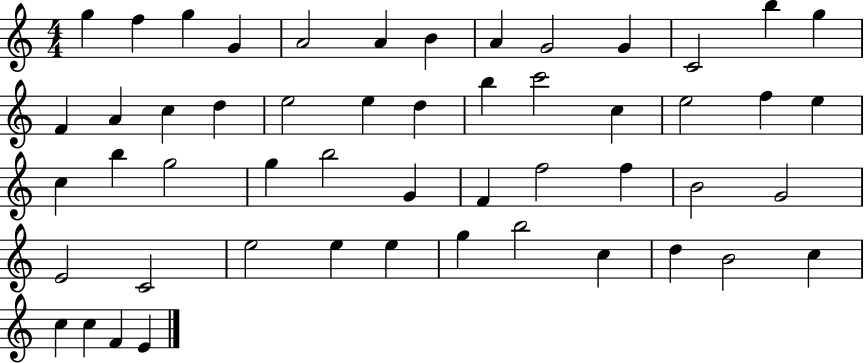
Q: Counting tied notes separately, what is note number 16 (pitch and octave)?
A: C5